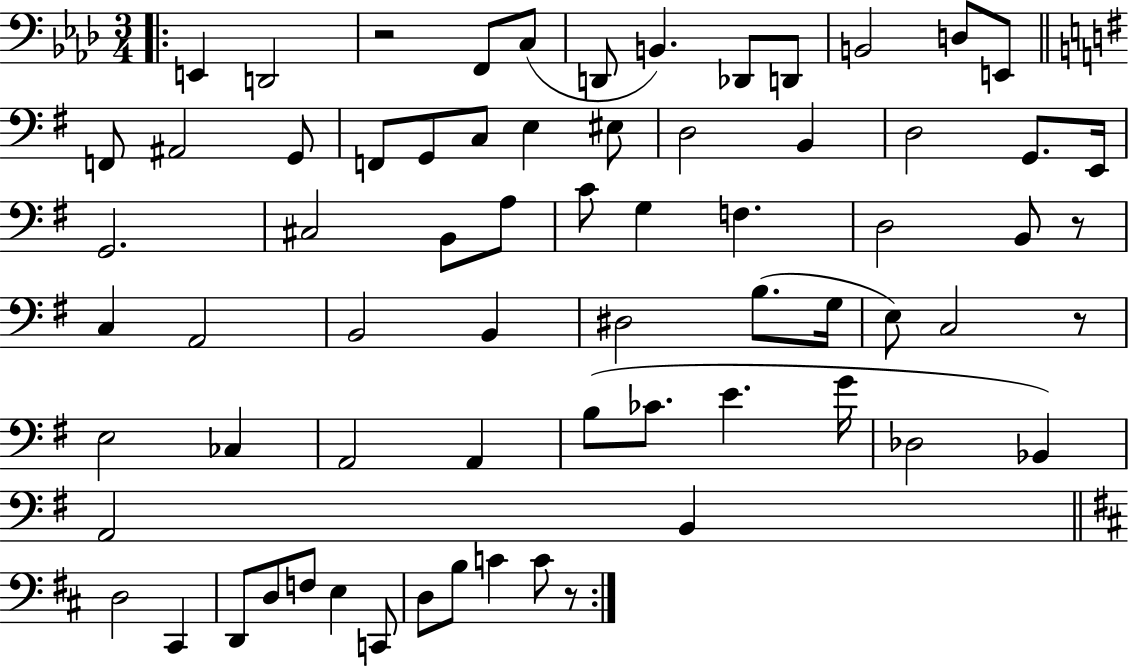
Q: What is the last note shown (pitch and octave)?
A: C4